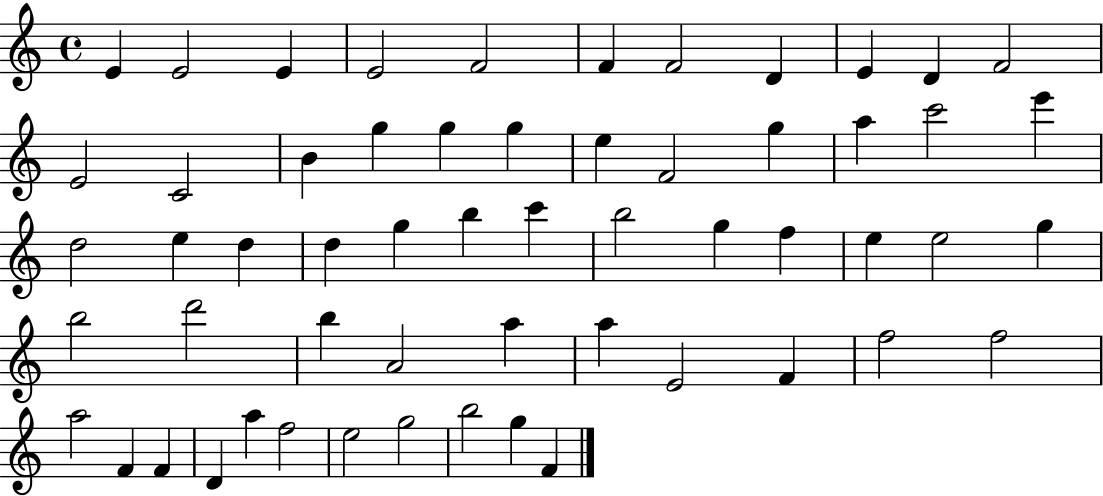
E4/q E4/h E4/q E4/h F4/h F4/q F4/h D4/q E4/q D4/q F4/h E4/h C4/h B4/q G5/q G5/q G5/q E5/q F4/h G5/q A5/q C6/h E6/q D5/h E5/q D5/q D5/q G5/q B5/q C6/q B5/h G5/q F5/q E5/q E5/h G5/q B5/h D6/h B5/q A4/h A5/q A5/q E4/h F4/q F5/h F5/h A5/h F4/q F4/q D4/q A5/q F5/h E5/h G5/h B5/h G5/q F4/q